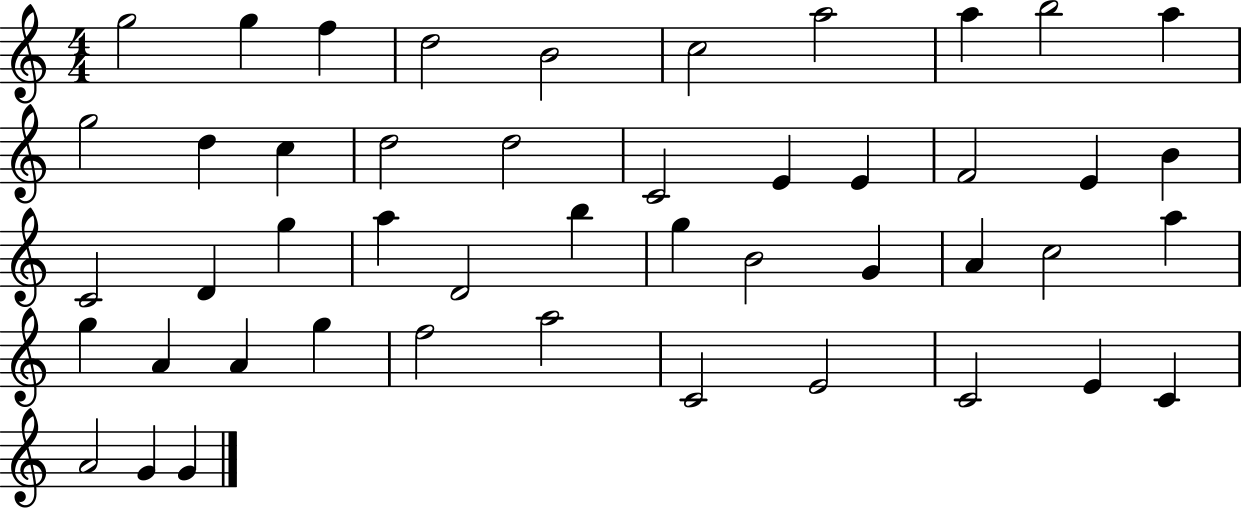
G5/h G5/q F5/q D5/h B4/h C5/h A5/h A5/q B5/h A5/q G5/h D5/q C5/q D5/h D5/h C4/h E4/q E4/q F4/h E4/q B4/q C4/h D4/q G5/q A5/q D4/h B5/q G5/q B4/h G4/q A4/q C5/h A5/q G5/q A4/q A4/q G5/q F5/h A5/h C4/h E4/h C4/h E4/q C4/q A4/h G4/q G4/q